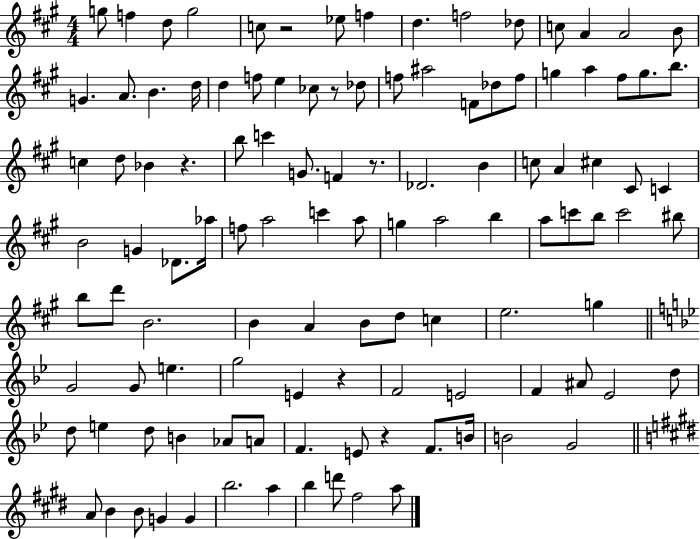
X:1
T:
M:4/4
L:1/8
K:A
=g =f2 d =g4 | =c z4 _e =f2 | d3 =f4 _d | =c A2 A4 B |
=G3 A3/2 B3 d/2 | d2 =f e2 _c z _d | =f ^a4 =F _d =f | =g2 a2 f =g3/2 b3/2 |
=c2 d _B2 z3 | b =c'2 =G3/2 =F2 z3/2 | _D6 B2 | =c A2 ^c2 ^C =C2 |
B4 =G2 _D3/2 _a/2 | =f a4 =c'2 a | =g2 a4 b2 | a =c' b =c'4 ^b |
b d' B6 | B2 A2 B d =c2 | e6 =g2 ||
K:Bb
G4 G =e3 | g4 =E2 z2 | F4 =E4 | F2 ^A E4 d |
d =e2 d =B2 _A =A | F3 =E z2 F3/2 =B/2 | =B4 G4 ||
K:E
A B2 B =G2 =G2 | b6 a2 | b2 =d' f4 a |]